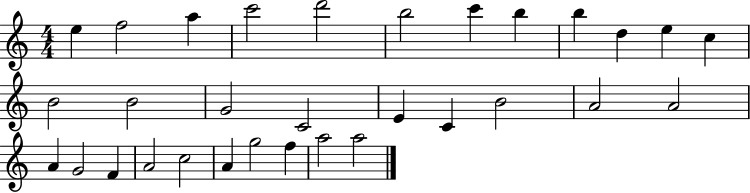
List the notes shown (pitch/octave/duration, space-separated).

E5/q F5/h A5/q C6/h D6/h B5/h C6/q B5/q B5/q D5/q E5/q C5/q B4/h B4/h G4/h C4/h E4/q C4/q B4/h A4/h A4/h A4/q G4/h F4/q A4/h C5/h A4/q G5/h F5/q A5/h A5/h